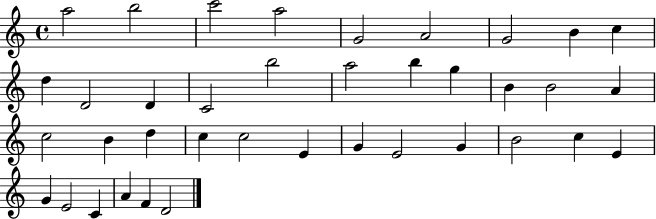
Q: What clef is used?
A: treble